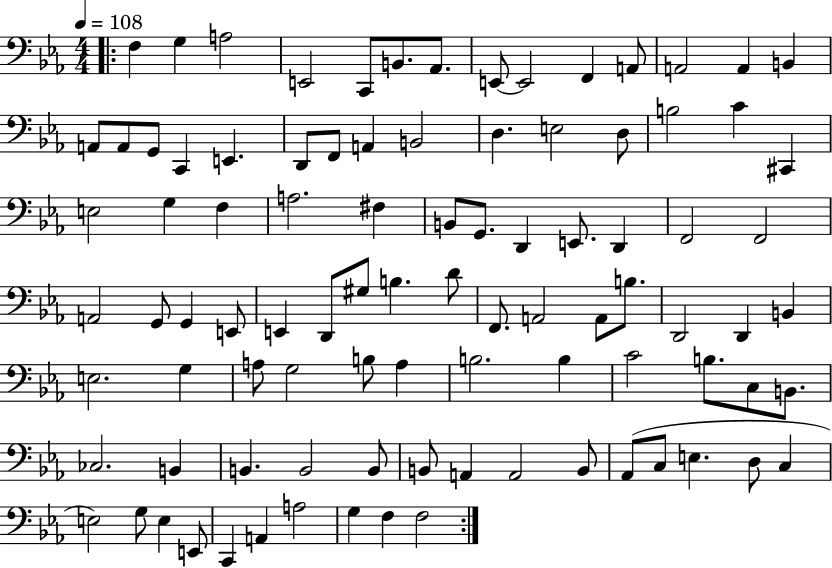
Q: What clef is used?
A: bass